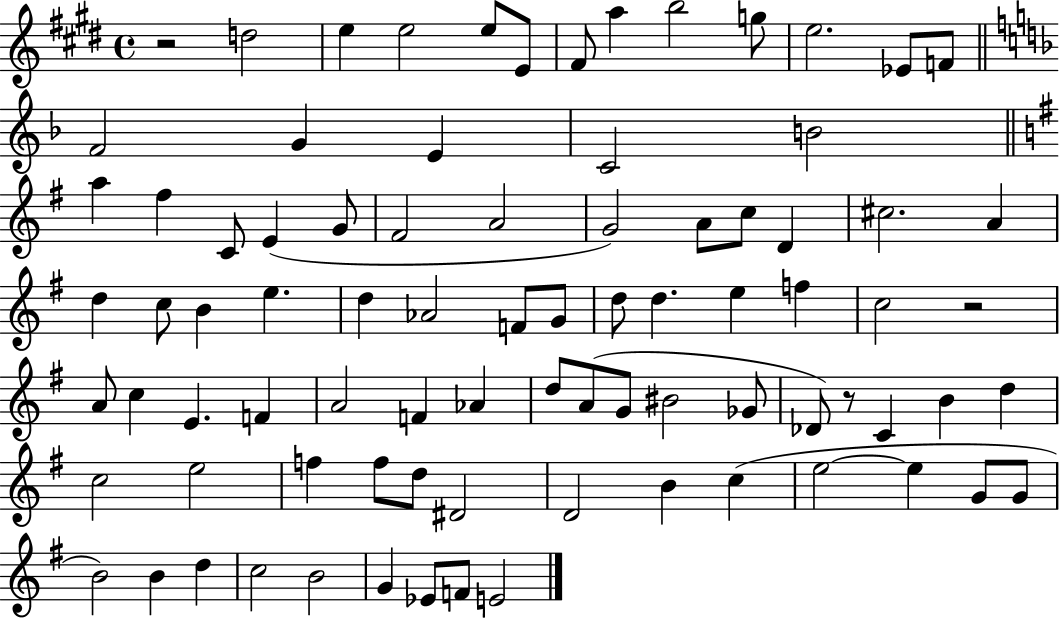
R/h D5/h E5/q E5/h E5/e E4/e F#4/e A5/q B5/h G5/e E5/h. Eb4/e F4/e F4/h G4/q E4/q C4/h B4/h A5/q F#5/q C4/e E4/q G4/e F#4/h A4/h G4/h A4/e C5/e D4/q C#5/h. A4/q D5/q C5/e B4/q E5/q. D5/q Ab4/h F4/e G4/e D5/e D5/q. E5/q F5/q C5/h R/h A4/e C5/q E4/q. F4/q A4/h F4/q Ab4/q D5/e A4/e G4/e B#4/h Gb4/e Db4/e R/e C4/q B4/q D5/q C5/h E5/h F5/q F5/e D5/e D#4/h D4/h B4/q C5/q E5/h E5/q G4/e G4/e B4/h B4/q D5/q C5/h B4/h G4/q Eb4/e F4/e E4/h